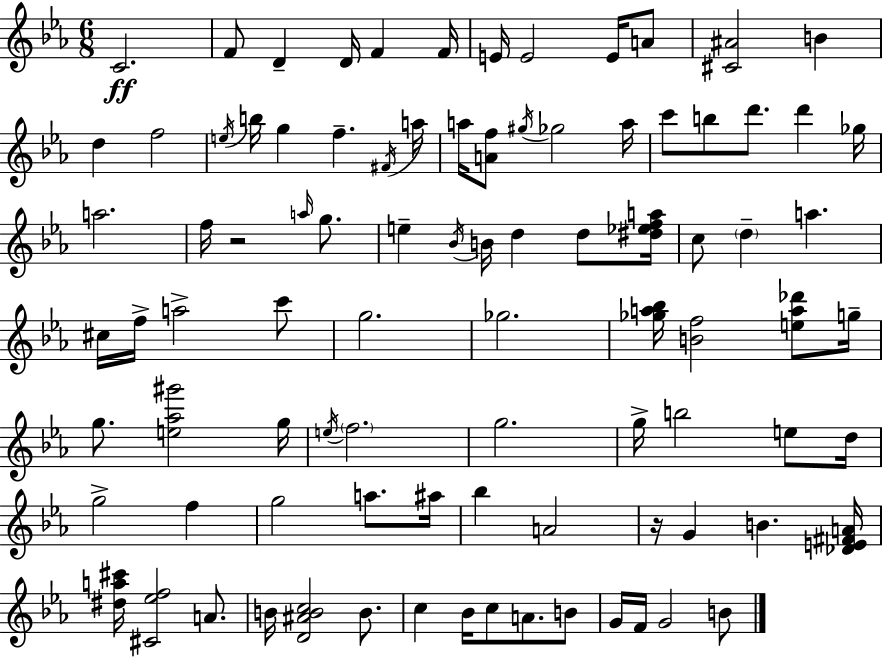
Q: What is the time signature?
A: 6/8